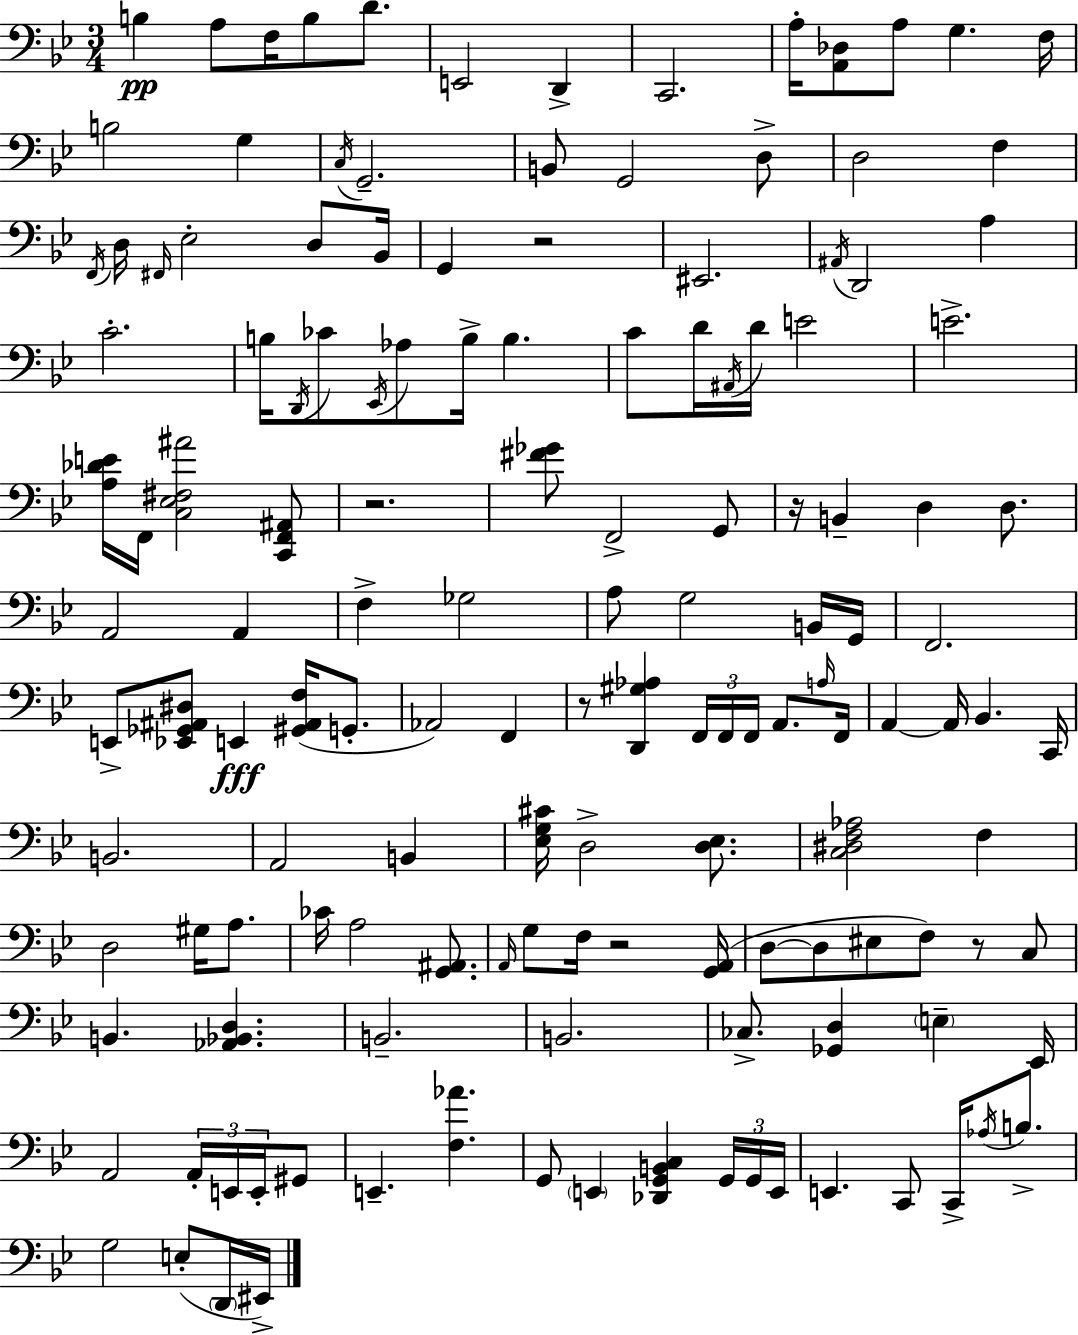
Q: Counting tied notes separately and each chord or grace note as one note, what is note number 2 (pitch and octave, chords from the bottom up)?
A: A3